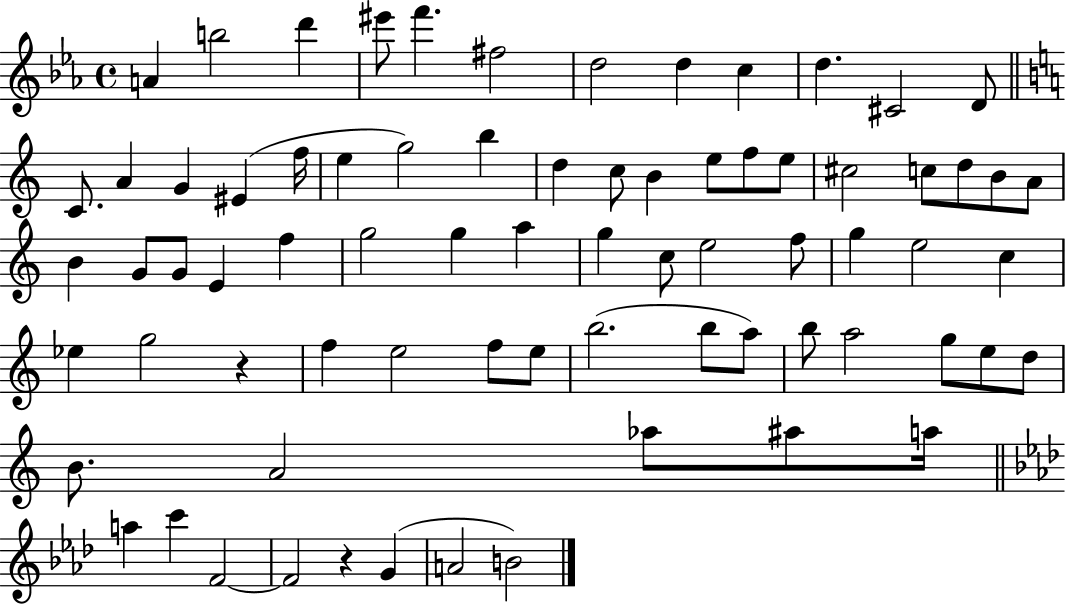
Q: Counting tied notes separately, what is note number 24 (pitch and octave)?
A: E5